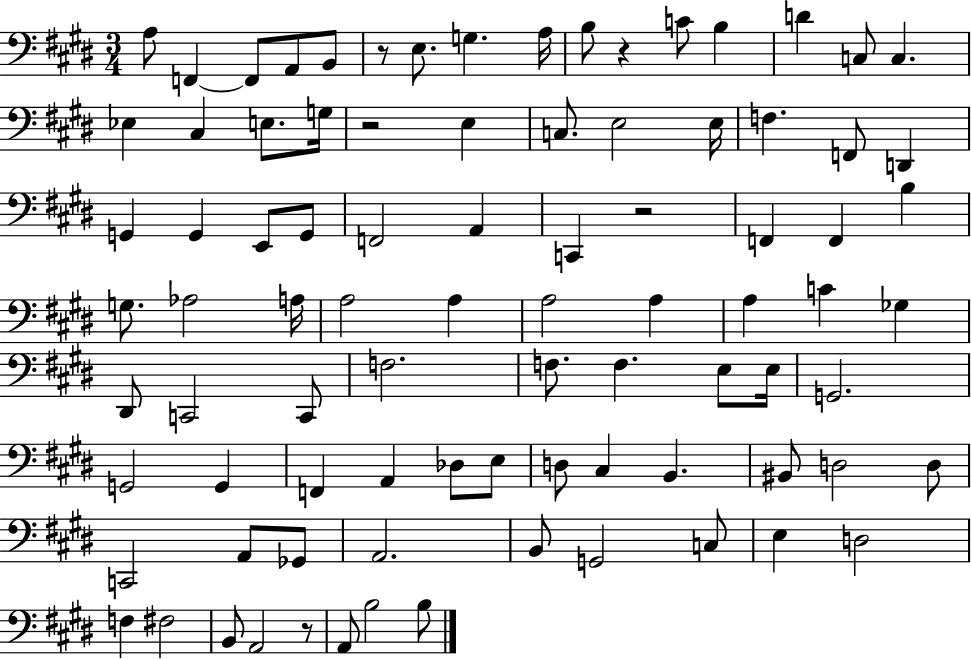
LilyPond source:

{
  \clef bass
  \numericTimeSignature
  \time 3/4
  \key e \major
  a8 f,4~ f,8 a,8 b,8 | r8 e8. g4. a16 | b8 r4 c'8 b4 | d'4 c8 c4. | \break ees4 cis4 e8. g16 | r2 e4 | c8. e2 e16 | f4. f,8 d,4 | \break g,4 g,4 e,8 g,8 | f,2 a,4 | c,4 r2 | f,4 f,4 b4 | \break g8. aes2 a16 | a2 a4 | a2 a4 | a4 c'4 ges4 | \break dis,8 c,2 c,8 | f2. | f8. f4. e8 e16 | g,2. | \break g,2 g,4 | f,4 a,4 des8 e8 | d8 cis4 b,4. | bis,8 d2 d8 | \break c,2 a,8 ges,8 | a,2. | b,8 g,2 c8 | e4 d2 | \break f4 fis2 | b,8 a,2 r8 | a,8 b2 b8 | \bar "|."
}